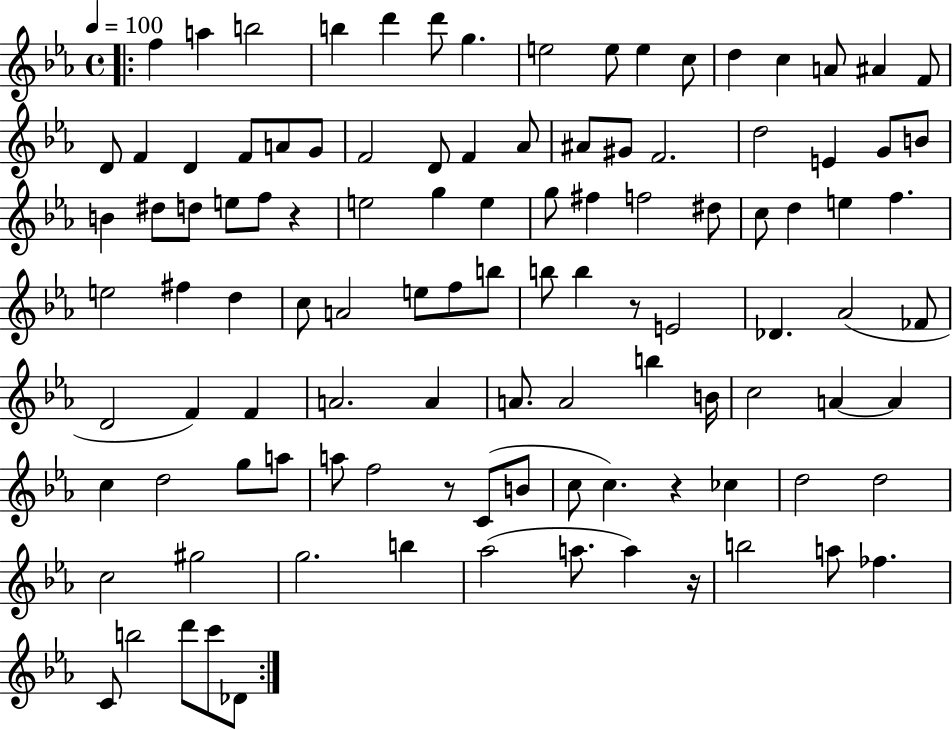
F5/q A5/q B5/h B5/q D6/q D6/e G5/q. E5/h E5/e E5/q C5/e D5/q C5/q A4/e A#4/q F4/e D4/e F4/q D4/q F4/e A4/e G4/e F4/h D4/e F4/q Ab4/e A#4/e G#4/e F4/h. D5/h E4/q G4/e B4/e B4/q D#5/e D5/e E5/e F5/e R/q E5/h G5/q E5/q G5/e F#5/q F5/h D#5/e C5/e D5/q E5/q F5/q. E5/h F#5/q D5/q C5/e A4/h E5/e F5/e B5/e B5/e B5/q R/e E4/h Db4/q. Ab4/h Fb4/e D4/h F4/q F4/q A4/h. A4/q A4/e. A4/h B5/q B4/s C5/h A4/q A4/q C5/q D5/h G5/e A5/e A5/e F5/h R/e C4/e B4/e C5/e C5/q. R/q Cb5/q D5/h D5/h C5/h G#5/h G5/h. B5/q Ab5/h A5/e. A5/q R/s B5/h A5/e Fb5/q. C4/e B5/h D6/e C6/e Db4/e